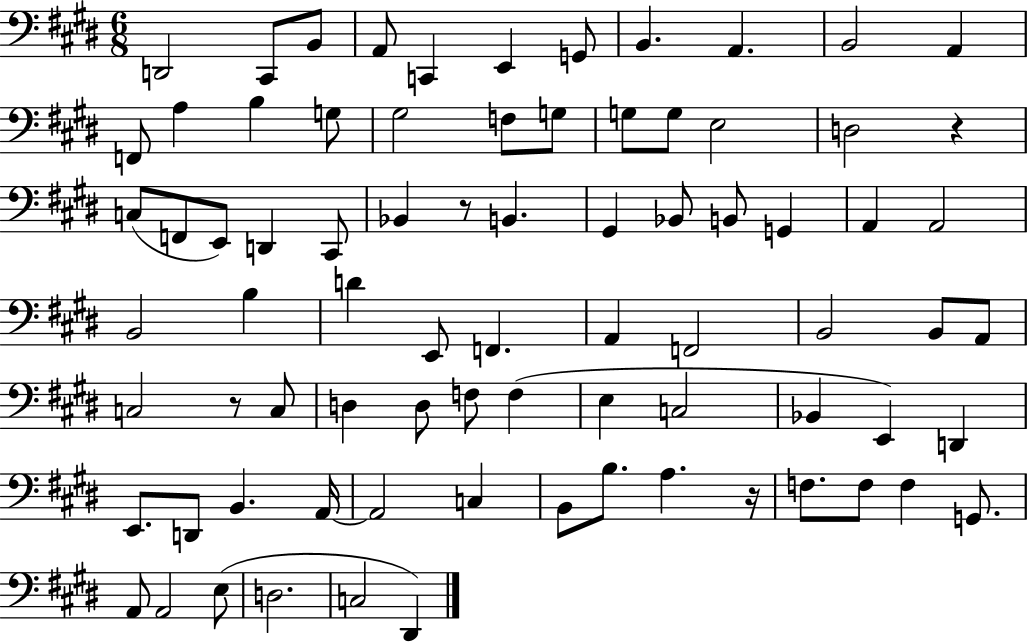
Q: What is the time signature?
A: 6/8